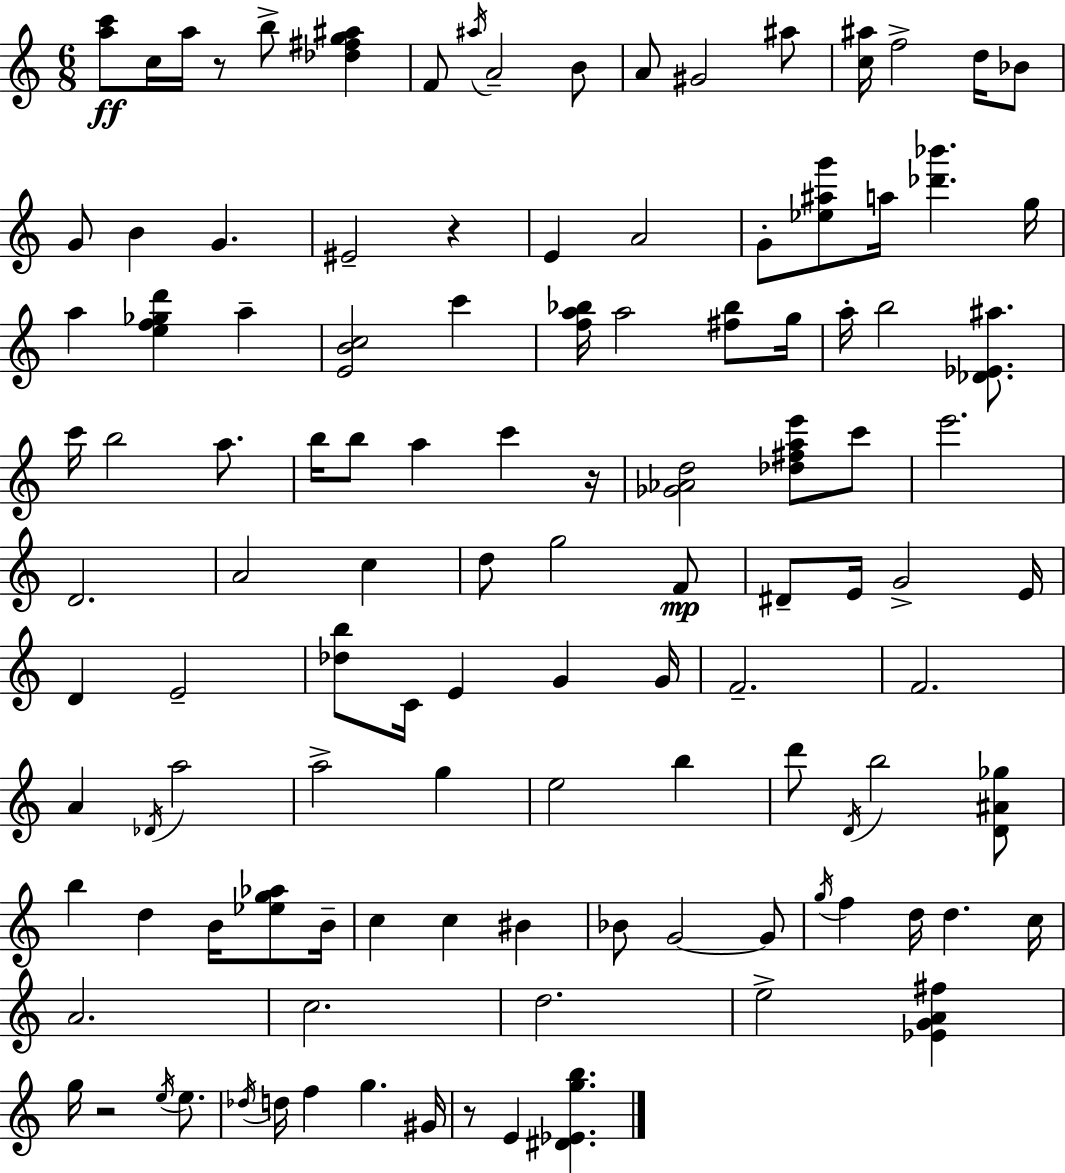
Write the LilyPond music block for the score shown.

{
  \clef treble
  \numericTimeSignature
  \time 6/8
  \key a \minor
  <a'' c'''>8\ff c''16 a''16 r8 b''8-> <des'' fis'' g'' ais''>4 | f'8 \acciaccatura { ais''16 } a'2-- b'8 | a'8 gis'2 ais''8 | <c'' ais''>16 f''2-> d''16 bes'8 | \break g'8 b'4 g'4. | eis'2-- r4 | e'4 a'2 | g'8-. <ees'' ais'' g'''>8 a''16 <des''' bes'''>4. g''16 | \break a''4 <e'' f'' ges'' d'''>4 a''4-- | <e' b' c''>2 c'''4 | <f'' a'' bes''>16 a''2 <fis'' bes''>8 g''16 | a''16-. b''2 <des' ees' ais''>8. | \break c'''16 b''2 a''8. | b''16 b''8 a''4 c'''4 r16 | <ges' aes' d''>2 <des'' fis'' a'' e'''>8 c'''8 | e'''2. | \break d'2. | a'2 c''4 | d''8 g''2 f'8\mp | dis'8-- e'16 g'2-> e'16 | \break d'4 e'2-- | <des'' b''>8 c'16 e'4 g'4 g'16 | f'2.-- | f'2. | \break a'4 \acciaccatura { des'16 } a''2 | a''2-> g''4 | e''2 b''4 | d'''8 \acciaccatura { d'16 } b''2 <d' ais' ges''>8 | \break b''4 d''4 b'16 <ees'' g'' aes''>8 b'16-- | c''4 c''4 bis'4 | bes'8 g'2~ g'8 | \acciaccatura { g''16 } f''4 d''16 d''4. c''16 | \break a'2. | c''2. | d''2. | e''2-> <ees' g' a' fis''>4 | \break g''16 r2 \acciaccatura { e''16 } e''8. | \acciaccatura { des''16 } d''16 f''4 g''4. gis'16 | r8 e'4 <dis' ees' g'' b''>4. | \bar "|."
}